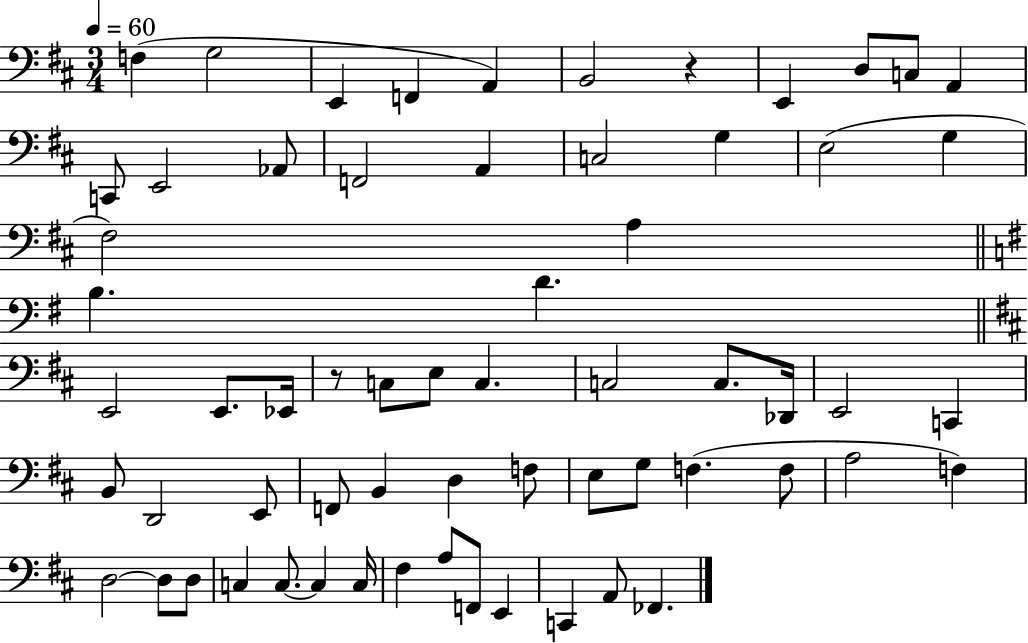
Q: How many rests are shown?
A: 2